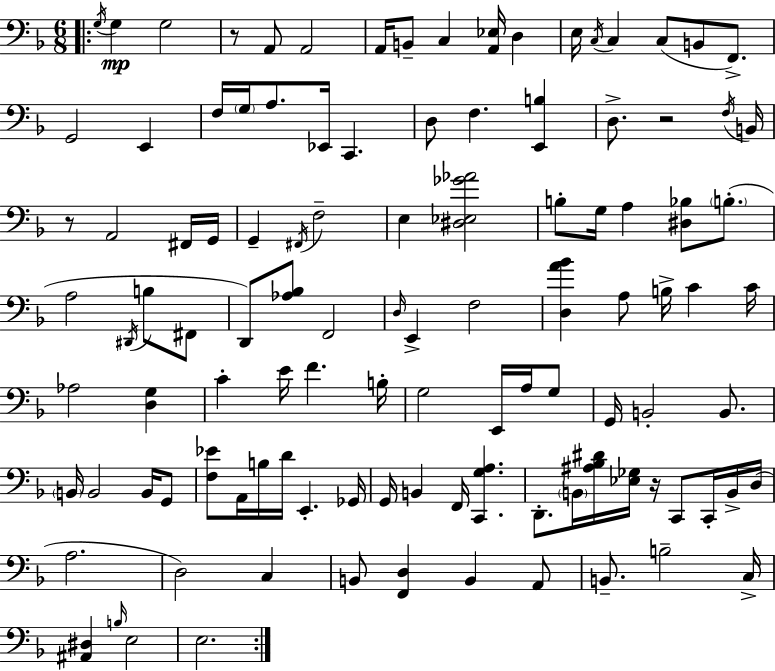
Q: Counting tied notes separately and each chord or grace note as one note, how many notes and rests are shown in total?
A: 110